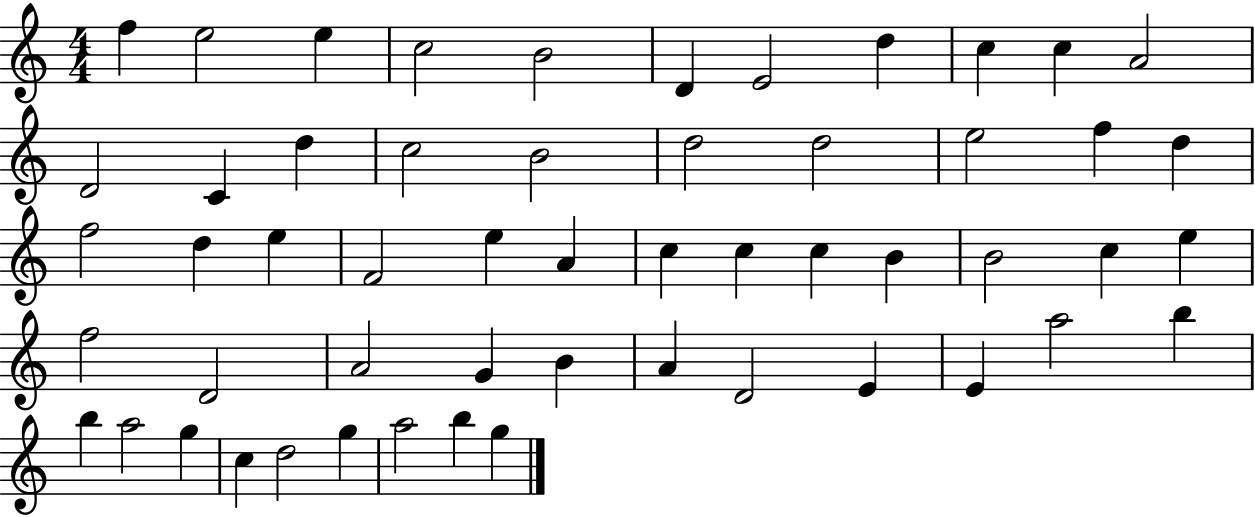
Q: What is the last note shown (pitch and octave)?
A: G5